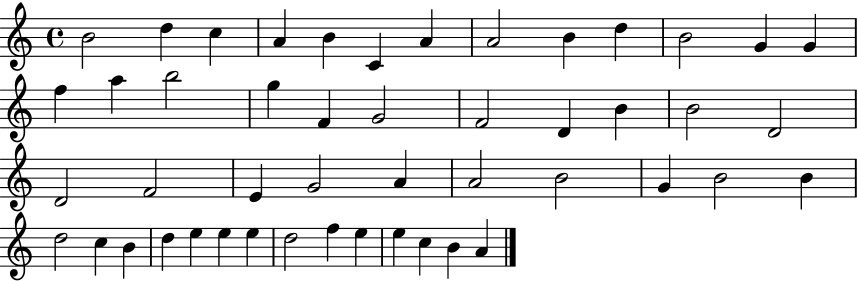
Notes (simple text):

B4/h D5/q C5/q A4/q B4/q C4/q A4/q A4/h B4/q D5/q B4/h G4/q G4/q F5/q A5/q B5/h G5/q F4/q G4/h F4/h D4/q B4/q B4/h D4/h D4/h F4/h E4/q G4/h A4/q A4/h B4/h G4/q B4/h B4/q D5/h C5/q B4/q D5/q E5/q E5/q E5/q D5/h F5/q E5/q E5/q C5/q B4/q A4/q